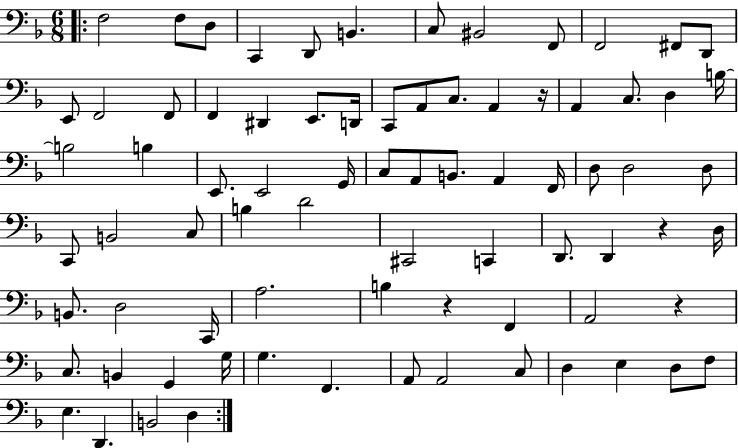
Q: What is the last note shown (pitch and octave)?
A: D3